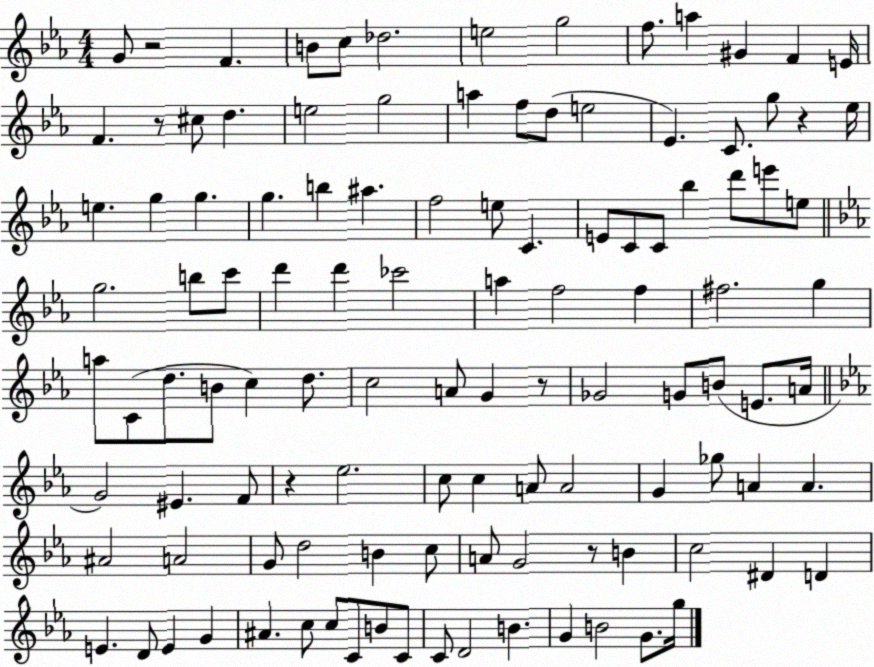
X:1
T:
M:4/4
L:1/8
K:Eb
G z4 F3 | =B c _d6 | =e4 g4 | f3/2 =a2 ^G2 F2 =E/2 |
F3 z ^c d3 | =e4 g4 | =a2 f (d =e4 | E3) C3/2 g z2 e/2 |
=e3 g2 g3 | g3 =b2 ^a3 | f4 =e C3 | =E C C b2 d' =e' =e ||
K:Cm
g6 =b c' | d'2 d'2 _c'4 | =a2 f4 f2 | ^f6 g2 |
=a (C d3/2 =B c2) d3/2 | c4 =A G2 z | _G4 =G (=B =E3/2 =A/2 ||
K:Cm
G4) ^E3 F | z2 e6 | c c2 =A =A4 | G2 _g =A2 =A3 |
^A4 =A4 | G d4 =B2 c | =A G4 z =B2 | c4 ^D2 =D2 |
=E3 D =E2 G2 | ^A3 c c C =B C | C D4 =B3 | G2 =B4 G3/2 g/2 |]